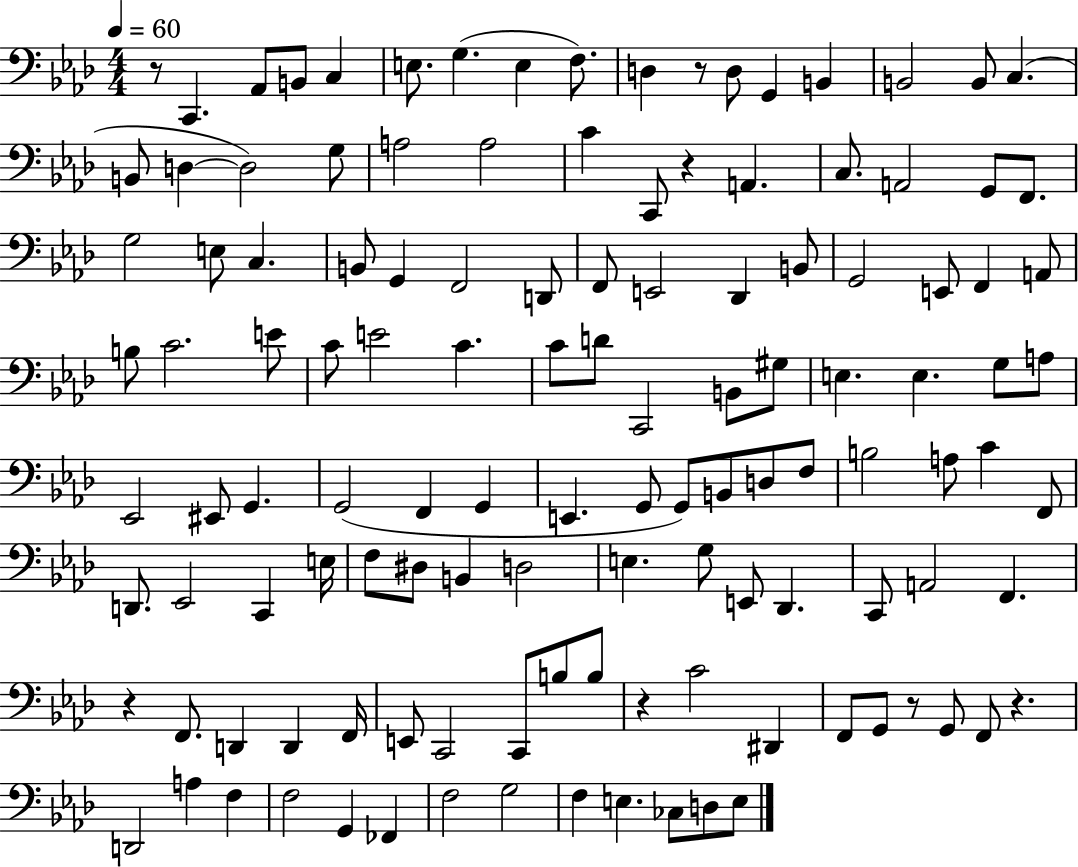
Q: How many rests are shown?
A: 7